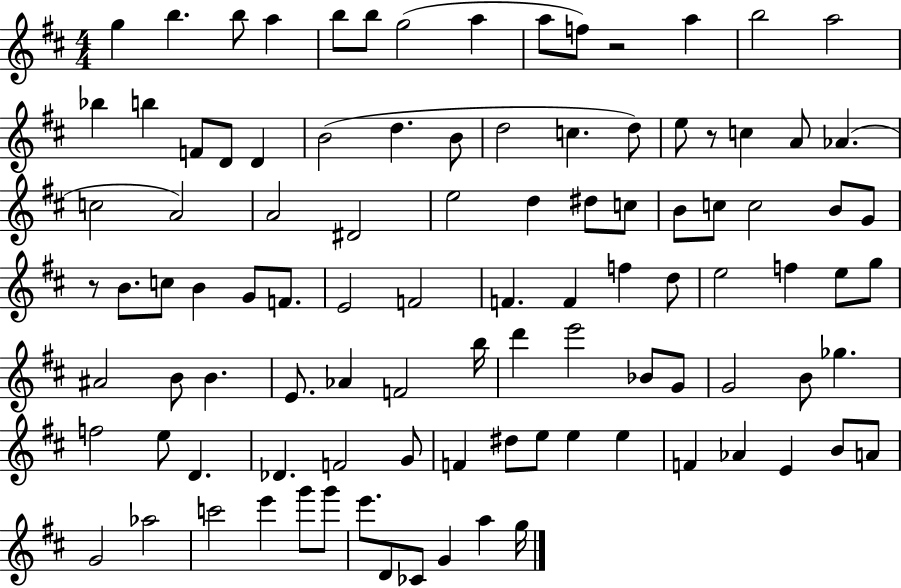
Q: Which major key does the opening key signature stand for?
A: D major